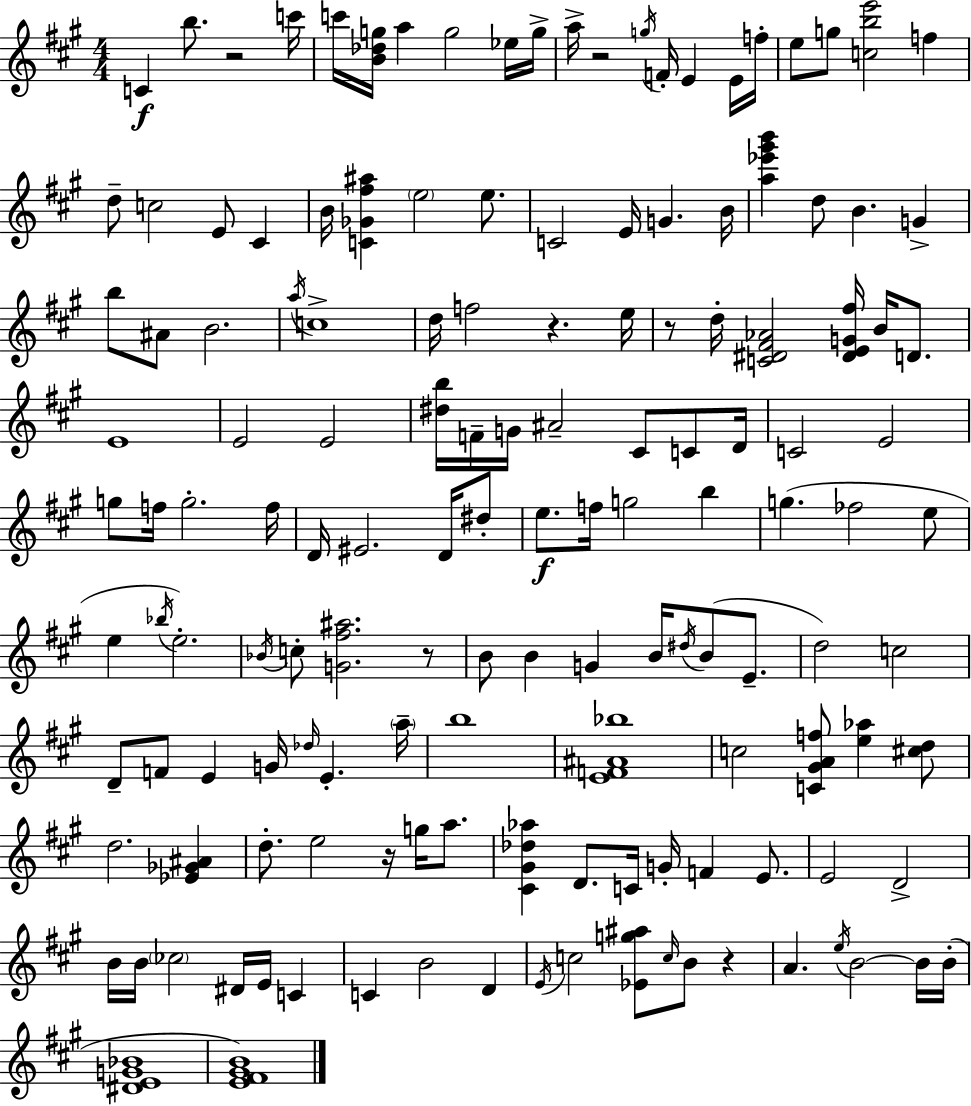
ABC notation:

X:1
T:
M:4/4
L:1/8
K:A
!f!=C2 b3/2 z4 =c'/2 | =c'/2 [B_d=g]/2 a2 =g4 _e/2 !accent!=g/2 | !accent!a/2 z4 {/=g/2} .=F/2 E2 E/2 .=f/2 | e =g [=cbe']4 =f2 |
!tenuto!d =c4 E ^C2 | B/2 [=C_Gf^a]2 e4 e3/2 | =C4 E/2 =G3 B/2 | [a_e'g'b']2 d B3 !accent!=G2 |
b ^A B6 | {/a/2} !accent!=c8 | d/2 =f4 z3 e/2 | z .d/2 [=C^DF_A]4 [^DE=Gf]/2 B/2 =D3/2 |
E8 | E4 E4 | [^db]/2 !tenuto!=F/2 =G/2 !tenuto!^A4 C =C =D/2 | =C4 E4 |
=g =f/2 .=g6 =f/2 | D/2 ^E6 D/2 .^d | !f!e3/2 =f/2 =g4 b2 | (=g3 _f4 e |
e2 {/_b/2} .e6) | {/_B/2} .=c [=Gf^a]6 z | B B2 =G2 B/2 {/^d/2} (B !tenuto!E3/2 | d4) =c4 |
!tenuto!D =F E2 =G/2 {_d/2} .E3 !tenuto!a/2 | b8 | [E=F^A_b]8 | =c4 [=CGA=f] [e_a]2 [^cd] |
d6 [_E_G^A]2 | .d3/2 e4 z/2 =g/2 a3/2 | [CG_d_a]2 =D3/2 =C/2 .=G/2 =F2 E3/2 | E4 !accent!D4 |
B/2 B/2 _c4 ^D/2 E/2 =C2 | =C2 B4 D2 | {/E/2} =c4 [_E=g^a] {=c/2} B z2 | A3 {/e/2} B4- B/2 (.B/2 |
[^DE=G_B]8 | [EFGB]8) |]